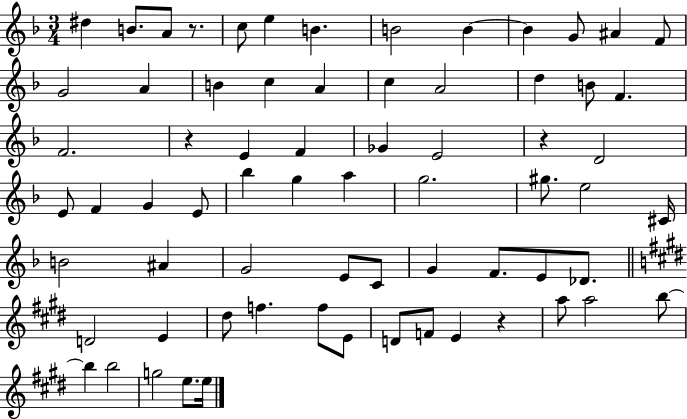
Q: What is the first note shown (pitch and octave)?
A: D#5